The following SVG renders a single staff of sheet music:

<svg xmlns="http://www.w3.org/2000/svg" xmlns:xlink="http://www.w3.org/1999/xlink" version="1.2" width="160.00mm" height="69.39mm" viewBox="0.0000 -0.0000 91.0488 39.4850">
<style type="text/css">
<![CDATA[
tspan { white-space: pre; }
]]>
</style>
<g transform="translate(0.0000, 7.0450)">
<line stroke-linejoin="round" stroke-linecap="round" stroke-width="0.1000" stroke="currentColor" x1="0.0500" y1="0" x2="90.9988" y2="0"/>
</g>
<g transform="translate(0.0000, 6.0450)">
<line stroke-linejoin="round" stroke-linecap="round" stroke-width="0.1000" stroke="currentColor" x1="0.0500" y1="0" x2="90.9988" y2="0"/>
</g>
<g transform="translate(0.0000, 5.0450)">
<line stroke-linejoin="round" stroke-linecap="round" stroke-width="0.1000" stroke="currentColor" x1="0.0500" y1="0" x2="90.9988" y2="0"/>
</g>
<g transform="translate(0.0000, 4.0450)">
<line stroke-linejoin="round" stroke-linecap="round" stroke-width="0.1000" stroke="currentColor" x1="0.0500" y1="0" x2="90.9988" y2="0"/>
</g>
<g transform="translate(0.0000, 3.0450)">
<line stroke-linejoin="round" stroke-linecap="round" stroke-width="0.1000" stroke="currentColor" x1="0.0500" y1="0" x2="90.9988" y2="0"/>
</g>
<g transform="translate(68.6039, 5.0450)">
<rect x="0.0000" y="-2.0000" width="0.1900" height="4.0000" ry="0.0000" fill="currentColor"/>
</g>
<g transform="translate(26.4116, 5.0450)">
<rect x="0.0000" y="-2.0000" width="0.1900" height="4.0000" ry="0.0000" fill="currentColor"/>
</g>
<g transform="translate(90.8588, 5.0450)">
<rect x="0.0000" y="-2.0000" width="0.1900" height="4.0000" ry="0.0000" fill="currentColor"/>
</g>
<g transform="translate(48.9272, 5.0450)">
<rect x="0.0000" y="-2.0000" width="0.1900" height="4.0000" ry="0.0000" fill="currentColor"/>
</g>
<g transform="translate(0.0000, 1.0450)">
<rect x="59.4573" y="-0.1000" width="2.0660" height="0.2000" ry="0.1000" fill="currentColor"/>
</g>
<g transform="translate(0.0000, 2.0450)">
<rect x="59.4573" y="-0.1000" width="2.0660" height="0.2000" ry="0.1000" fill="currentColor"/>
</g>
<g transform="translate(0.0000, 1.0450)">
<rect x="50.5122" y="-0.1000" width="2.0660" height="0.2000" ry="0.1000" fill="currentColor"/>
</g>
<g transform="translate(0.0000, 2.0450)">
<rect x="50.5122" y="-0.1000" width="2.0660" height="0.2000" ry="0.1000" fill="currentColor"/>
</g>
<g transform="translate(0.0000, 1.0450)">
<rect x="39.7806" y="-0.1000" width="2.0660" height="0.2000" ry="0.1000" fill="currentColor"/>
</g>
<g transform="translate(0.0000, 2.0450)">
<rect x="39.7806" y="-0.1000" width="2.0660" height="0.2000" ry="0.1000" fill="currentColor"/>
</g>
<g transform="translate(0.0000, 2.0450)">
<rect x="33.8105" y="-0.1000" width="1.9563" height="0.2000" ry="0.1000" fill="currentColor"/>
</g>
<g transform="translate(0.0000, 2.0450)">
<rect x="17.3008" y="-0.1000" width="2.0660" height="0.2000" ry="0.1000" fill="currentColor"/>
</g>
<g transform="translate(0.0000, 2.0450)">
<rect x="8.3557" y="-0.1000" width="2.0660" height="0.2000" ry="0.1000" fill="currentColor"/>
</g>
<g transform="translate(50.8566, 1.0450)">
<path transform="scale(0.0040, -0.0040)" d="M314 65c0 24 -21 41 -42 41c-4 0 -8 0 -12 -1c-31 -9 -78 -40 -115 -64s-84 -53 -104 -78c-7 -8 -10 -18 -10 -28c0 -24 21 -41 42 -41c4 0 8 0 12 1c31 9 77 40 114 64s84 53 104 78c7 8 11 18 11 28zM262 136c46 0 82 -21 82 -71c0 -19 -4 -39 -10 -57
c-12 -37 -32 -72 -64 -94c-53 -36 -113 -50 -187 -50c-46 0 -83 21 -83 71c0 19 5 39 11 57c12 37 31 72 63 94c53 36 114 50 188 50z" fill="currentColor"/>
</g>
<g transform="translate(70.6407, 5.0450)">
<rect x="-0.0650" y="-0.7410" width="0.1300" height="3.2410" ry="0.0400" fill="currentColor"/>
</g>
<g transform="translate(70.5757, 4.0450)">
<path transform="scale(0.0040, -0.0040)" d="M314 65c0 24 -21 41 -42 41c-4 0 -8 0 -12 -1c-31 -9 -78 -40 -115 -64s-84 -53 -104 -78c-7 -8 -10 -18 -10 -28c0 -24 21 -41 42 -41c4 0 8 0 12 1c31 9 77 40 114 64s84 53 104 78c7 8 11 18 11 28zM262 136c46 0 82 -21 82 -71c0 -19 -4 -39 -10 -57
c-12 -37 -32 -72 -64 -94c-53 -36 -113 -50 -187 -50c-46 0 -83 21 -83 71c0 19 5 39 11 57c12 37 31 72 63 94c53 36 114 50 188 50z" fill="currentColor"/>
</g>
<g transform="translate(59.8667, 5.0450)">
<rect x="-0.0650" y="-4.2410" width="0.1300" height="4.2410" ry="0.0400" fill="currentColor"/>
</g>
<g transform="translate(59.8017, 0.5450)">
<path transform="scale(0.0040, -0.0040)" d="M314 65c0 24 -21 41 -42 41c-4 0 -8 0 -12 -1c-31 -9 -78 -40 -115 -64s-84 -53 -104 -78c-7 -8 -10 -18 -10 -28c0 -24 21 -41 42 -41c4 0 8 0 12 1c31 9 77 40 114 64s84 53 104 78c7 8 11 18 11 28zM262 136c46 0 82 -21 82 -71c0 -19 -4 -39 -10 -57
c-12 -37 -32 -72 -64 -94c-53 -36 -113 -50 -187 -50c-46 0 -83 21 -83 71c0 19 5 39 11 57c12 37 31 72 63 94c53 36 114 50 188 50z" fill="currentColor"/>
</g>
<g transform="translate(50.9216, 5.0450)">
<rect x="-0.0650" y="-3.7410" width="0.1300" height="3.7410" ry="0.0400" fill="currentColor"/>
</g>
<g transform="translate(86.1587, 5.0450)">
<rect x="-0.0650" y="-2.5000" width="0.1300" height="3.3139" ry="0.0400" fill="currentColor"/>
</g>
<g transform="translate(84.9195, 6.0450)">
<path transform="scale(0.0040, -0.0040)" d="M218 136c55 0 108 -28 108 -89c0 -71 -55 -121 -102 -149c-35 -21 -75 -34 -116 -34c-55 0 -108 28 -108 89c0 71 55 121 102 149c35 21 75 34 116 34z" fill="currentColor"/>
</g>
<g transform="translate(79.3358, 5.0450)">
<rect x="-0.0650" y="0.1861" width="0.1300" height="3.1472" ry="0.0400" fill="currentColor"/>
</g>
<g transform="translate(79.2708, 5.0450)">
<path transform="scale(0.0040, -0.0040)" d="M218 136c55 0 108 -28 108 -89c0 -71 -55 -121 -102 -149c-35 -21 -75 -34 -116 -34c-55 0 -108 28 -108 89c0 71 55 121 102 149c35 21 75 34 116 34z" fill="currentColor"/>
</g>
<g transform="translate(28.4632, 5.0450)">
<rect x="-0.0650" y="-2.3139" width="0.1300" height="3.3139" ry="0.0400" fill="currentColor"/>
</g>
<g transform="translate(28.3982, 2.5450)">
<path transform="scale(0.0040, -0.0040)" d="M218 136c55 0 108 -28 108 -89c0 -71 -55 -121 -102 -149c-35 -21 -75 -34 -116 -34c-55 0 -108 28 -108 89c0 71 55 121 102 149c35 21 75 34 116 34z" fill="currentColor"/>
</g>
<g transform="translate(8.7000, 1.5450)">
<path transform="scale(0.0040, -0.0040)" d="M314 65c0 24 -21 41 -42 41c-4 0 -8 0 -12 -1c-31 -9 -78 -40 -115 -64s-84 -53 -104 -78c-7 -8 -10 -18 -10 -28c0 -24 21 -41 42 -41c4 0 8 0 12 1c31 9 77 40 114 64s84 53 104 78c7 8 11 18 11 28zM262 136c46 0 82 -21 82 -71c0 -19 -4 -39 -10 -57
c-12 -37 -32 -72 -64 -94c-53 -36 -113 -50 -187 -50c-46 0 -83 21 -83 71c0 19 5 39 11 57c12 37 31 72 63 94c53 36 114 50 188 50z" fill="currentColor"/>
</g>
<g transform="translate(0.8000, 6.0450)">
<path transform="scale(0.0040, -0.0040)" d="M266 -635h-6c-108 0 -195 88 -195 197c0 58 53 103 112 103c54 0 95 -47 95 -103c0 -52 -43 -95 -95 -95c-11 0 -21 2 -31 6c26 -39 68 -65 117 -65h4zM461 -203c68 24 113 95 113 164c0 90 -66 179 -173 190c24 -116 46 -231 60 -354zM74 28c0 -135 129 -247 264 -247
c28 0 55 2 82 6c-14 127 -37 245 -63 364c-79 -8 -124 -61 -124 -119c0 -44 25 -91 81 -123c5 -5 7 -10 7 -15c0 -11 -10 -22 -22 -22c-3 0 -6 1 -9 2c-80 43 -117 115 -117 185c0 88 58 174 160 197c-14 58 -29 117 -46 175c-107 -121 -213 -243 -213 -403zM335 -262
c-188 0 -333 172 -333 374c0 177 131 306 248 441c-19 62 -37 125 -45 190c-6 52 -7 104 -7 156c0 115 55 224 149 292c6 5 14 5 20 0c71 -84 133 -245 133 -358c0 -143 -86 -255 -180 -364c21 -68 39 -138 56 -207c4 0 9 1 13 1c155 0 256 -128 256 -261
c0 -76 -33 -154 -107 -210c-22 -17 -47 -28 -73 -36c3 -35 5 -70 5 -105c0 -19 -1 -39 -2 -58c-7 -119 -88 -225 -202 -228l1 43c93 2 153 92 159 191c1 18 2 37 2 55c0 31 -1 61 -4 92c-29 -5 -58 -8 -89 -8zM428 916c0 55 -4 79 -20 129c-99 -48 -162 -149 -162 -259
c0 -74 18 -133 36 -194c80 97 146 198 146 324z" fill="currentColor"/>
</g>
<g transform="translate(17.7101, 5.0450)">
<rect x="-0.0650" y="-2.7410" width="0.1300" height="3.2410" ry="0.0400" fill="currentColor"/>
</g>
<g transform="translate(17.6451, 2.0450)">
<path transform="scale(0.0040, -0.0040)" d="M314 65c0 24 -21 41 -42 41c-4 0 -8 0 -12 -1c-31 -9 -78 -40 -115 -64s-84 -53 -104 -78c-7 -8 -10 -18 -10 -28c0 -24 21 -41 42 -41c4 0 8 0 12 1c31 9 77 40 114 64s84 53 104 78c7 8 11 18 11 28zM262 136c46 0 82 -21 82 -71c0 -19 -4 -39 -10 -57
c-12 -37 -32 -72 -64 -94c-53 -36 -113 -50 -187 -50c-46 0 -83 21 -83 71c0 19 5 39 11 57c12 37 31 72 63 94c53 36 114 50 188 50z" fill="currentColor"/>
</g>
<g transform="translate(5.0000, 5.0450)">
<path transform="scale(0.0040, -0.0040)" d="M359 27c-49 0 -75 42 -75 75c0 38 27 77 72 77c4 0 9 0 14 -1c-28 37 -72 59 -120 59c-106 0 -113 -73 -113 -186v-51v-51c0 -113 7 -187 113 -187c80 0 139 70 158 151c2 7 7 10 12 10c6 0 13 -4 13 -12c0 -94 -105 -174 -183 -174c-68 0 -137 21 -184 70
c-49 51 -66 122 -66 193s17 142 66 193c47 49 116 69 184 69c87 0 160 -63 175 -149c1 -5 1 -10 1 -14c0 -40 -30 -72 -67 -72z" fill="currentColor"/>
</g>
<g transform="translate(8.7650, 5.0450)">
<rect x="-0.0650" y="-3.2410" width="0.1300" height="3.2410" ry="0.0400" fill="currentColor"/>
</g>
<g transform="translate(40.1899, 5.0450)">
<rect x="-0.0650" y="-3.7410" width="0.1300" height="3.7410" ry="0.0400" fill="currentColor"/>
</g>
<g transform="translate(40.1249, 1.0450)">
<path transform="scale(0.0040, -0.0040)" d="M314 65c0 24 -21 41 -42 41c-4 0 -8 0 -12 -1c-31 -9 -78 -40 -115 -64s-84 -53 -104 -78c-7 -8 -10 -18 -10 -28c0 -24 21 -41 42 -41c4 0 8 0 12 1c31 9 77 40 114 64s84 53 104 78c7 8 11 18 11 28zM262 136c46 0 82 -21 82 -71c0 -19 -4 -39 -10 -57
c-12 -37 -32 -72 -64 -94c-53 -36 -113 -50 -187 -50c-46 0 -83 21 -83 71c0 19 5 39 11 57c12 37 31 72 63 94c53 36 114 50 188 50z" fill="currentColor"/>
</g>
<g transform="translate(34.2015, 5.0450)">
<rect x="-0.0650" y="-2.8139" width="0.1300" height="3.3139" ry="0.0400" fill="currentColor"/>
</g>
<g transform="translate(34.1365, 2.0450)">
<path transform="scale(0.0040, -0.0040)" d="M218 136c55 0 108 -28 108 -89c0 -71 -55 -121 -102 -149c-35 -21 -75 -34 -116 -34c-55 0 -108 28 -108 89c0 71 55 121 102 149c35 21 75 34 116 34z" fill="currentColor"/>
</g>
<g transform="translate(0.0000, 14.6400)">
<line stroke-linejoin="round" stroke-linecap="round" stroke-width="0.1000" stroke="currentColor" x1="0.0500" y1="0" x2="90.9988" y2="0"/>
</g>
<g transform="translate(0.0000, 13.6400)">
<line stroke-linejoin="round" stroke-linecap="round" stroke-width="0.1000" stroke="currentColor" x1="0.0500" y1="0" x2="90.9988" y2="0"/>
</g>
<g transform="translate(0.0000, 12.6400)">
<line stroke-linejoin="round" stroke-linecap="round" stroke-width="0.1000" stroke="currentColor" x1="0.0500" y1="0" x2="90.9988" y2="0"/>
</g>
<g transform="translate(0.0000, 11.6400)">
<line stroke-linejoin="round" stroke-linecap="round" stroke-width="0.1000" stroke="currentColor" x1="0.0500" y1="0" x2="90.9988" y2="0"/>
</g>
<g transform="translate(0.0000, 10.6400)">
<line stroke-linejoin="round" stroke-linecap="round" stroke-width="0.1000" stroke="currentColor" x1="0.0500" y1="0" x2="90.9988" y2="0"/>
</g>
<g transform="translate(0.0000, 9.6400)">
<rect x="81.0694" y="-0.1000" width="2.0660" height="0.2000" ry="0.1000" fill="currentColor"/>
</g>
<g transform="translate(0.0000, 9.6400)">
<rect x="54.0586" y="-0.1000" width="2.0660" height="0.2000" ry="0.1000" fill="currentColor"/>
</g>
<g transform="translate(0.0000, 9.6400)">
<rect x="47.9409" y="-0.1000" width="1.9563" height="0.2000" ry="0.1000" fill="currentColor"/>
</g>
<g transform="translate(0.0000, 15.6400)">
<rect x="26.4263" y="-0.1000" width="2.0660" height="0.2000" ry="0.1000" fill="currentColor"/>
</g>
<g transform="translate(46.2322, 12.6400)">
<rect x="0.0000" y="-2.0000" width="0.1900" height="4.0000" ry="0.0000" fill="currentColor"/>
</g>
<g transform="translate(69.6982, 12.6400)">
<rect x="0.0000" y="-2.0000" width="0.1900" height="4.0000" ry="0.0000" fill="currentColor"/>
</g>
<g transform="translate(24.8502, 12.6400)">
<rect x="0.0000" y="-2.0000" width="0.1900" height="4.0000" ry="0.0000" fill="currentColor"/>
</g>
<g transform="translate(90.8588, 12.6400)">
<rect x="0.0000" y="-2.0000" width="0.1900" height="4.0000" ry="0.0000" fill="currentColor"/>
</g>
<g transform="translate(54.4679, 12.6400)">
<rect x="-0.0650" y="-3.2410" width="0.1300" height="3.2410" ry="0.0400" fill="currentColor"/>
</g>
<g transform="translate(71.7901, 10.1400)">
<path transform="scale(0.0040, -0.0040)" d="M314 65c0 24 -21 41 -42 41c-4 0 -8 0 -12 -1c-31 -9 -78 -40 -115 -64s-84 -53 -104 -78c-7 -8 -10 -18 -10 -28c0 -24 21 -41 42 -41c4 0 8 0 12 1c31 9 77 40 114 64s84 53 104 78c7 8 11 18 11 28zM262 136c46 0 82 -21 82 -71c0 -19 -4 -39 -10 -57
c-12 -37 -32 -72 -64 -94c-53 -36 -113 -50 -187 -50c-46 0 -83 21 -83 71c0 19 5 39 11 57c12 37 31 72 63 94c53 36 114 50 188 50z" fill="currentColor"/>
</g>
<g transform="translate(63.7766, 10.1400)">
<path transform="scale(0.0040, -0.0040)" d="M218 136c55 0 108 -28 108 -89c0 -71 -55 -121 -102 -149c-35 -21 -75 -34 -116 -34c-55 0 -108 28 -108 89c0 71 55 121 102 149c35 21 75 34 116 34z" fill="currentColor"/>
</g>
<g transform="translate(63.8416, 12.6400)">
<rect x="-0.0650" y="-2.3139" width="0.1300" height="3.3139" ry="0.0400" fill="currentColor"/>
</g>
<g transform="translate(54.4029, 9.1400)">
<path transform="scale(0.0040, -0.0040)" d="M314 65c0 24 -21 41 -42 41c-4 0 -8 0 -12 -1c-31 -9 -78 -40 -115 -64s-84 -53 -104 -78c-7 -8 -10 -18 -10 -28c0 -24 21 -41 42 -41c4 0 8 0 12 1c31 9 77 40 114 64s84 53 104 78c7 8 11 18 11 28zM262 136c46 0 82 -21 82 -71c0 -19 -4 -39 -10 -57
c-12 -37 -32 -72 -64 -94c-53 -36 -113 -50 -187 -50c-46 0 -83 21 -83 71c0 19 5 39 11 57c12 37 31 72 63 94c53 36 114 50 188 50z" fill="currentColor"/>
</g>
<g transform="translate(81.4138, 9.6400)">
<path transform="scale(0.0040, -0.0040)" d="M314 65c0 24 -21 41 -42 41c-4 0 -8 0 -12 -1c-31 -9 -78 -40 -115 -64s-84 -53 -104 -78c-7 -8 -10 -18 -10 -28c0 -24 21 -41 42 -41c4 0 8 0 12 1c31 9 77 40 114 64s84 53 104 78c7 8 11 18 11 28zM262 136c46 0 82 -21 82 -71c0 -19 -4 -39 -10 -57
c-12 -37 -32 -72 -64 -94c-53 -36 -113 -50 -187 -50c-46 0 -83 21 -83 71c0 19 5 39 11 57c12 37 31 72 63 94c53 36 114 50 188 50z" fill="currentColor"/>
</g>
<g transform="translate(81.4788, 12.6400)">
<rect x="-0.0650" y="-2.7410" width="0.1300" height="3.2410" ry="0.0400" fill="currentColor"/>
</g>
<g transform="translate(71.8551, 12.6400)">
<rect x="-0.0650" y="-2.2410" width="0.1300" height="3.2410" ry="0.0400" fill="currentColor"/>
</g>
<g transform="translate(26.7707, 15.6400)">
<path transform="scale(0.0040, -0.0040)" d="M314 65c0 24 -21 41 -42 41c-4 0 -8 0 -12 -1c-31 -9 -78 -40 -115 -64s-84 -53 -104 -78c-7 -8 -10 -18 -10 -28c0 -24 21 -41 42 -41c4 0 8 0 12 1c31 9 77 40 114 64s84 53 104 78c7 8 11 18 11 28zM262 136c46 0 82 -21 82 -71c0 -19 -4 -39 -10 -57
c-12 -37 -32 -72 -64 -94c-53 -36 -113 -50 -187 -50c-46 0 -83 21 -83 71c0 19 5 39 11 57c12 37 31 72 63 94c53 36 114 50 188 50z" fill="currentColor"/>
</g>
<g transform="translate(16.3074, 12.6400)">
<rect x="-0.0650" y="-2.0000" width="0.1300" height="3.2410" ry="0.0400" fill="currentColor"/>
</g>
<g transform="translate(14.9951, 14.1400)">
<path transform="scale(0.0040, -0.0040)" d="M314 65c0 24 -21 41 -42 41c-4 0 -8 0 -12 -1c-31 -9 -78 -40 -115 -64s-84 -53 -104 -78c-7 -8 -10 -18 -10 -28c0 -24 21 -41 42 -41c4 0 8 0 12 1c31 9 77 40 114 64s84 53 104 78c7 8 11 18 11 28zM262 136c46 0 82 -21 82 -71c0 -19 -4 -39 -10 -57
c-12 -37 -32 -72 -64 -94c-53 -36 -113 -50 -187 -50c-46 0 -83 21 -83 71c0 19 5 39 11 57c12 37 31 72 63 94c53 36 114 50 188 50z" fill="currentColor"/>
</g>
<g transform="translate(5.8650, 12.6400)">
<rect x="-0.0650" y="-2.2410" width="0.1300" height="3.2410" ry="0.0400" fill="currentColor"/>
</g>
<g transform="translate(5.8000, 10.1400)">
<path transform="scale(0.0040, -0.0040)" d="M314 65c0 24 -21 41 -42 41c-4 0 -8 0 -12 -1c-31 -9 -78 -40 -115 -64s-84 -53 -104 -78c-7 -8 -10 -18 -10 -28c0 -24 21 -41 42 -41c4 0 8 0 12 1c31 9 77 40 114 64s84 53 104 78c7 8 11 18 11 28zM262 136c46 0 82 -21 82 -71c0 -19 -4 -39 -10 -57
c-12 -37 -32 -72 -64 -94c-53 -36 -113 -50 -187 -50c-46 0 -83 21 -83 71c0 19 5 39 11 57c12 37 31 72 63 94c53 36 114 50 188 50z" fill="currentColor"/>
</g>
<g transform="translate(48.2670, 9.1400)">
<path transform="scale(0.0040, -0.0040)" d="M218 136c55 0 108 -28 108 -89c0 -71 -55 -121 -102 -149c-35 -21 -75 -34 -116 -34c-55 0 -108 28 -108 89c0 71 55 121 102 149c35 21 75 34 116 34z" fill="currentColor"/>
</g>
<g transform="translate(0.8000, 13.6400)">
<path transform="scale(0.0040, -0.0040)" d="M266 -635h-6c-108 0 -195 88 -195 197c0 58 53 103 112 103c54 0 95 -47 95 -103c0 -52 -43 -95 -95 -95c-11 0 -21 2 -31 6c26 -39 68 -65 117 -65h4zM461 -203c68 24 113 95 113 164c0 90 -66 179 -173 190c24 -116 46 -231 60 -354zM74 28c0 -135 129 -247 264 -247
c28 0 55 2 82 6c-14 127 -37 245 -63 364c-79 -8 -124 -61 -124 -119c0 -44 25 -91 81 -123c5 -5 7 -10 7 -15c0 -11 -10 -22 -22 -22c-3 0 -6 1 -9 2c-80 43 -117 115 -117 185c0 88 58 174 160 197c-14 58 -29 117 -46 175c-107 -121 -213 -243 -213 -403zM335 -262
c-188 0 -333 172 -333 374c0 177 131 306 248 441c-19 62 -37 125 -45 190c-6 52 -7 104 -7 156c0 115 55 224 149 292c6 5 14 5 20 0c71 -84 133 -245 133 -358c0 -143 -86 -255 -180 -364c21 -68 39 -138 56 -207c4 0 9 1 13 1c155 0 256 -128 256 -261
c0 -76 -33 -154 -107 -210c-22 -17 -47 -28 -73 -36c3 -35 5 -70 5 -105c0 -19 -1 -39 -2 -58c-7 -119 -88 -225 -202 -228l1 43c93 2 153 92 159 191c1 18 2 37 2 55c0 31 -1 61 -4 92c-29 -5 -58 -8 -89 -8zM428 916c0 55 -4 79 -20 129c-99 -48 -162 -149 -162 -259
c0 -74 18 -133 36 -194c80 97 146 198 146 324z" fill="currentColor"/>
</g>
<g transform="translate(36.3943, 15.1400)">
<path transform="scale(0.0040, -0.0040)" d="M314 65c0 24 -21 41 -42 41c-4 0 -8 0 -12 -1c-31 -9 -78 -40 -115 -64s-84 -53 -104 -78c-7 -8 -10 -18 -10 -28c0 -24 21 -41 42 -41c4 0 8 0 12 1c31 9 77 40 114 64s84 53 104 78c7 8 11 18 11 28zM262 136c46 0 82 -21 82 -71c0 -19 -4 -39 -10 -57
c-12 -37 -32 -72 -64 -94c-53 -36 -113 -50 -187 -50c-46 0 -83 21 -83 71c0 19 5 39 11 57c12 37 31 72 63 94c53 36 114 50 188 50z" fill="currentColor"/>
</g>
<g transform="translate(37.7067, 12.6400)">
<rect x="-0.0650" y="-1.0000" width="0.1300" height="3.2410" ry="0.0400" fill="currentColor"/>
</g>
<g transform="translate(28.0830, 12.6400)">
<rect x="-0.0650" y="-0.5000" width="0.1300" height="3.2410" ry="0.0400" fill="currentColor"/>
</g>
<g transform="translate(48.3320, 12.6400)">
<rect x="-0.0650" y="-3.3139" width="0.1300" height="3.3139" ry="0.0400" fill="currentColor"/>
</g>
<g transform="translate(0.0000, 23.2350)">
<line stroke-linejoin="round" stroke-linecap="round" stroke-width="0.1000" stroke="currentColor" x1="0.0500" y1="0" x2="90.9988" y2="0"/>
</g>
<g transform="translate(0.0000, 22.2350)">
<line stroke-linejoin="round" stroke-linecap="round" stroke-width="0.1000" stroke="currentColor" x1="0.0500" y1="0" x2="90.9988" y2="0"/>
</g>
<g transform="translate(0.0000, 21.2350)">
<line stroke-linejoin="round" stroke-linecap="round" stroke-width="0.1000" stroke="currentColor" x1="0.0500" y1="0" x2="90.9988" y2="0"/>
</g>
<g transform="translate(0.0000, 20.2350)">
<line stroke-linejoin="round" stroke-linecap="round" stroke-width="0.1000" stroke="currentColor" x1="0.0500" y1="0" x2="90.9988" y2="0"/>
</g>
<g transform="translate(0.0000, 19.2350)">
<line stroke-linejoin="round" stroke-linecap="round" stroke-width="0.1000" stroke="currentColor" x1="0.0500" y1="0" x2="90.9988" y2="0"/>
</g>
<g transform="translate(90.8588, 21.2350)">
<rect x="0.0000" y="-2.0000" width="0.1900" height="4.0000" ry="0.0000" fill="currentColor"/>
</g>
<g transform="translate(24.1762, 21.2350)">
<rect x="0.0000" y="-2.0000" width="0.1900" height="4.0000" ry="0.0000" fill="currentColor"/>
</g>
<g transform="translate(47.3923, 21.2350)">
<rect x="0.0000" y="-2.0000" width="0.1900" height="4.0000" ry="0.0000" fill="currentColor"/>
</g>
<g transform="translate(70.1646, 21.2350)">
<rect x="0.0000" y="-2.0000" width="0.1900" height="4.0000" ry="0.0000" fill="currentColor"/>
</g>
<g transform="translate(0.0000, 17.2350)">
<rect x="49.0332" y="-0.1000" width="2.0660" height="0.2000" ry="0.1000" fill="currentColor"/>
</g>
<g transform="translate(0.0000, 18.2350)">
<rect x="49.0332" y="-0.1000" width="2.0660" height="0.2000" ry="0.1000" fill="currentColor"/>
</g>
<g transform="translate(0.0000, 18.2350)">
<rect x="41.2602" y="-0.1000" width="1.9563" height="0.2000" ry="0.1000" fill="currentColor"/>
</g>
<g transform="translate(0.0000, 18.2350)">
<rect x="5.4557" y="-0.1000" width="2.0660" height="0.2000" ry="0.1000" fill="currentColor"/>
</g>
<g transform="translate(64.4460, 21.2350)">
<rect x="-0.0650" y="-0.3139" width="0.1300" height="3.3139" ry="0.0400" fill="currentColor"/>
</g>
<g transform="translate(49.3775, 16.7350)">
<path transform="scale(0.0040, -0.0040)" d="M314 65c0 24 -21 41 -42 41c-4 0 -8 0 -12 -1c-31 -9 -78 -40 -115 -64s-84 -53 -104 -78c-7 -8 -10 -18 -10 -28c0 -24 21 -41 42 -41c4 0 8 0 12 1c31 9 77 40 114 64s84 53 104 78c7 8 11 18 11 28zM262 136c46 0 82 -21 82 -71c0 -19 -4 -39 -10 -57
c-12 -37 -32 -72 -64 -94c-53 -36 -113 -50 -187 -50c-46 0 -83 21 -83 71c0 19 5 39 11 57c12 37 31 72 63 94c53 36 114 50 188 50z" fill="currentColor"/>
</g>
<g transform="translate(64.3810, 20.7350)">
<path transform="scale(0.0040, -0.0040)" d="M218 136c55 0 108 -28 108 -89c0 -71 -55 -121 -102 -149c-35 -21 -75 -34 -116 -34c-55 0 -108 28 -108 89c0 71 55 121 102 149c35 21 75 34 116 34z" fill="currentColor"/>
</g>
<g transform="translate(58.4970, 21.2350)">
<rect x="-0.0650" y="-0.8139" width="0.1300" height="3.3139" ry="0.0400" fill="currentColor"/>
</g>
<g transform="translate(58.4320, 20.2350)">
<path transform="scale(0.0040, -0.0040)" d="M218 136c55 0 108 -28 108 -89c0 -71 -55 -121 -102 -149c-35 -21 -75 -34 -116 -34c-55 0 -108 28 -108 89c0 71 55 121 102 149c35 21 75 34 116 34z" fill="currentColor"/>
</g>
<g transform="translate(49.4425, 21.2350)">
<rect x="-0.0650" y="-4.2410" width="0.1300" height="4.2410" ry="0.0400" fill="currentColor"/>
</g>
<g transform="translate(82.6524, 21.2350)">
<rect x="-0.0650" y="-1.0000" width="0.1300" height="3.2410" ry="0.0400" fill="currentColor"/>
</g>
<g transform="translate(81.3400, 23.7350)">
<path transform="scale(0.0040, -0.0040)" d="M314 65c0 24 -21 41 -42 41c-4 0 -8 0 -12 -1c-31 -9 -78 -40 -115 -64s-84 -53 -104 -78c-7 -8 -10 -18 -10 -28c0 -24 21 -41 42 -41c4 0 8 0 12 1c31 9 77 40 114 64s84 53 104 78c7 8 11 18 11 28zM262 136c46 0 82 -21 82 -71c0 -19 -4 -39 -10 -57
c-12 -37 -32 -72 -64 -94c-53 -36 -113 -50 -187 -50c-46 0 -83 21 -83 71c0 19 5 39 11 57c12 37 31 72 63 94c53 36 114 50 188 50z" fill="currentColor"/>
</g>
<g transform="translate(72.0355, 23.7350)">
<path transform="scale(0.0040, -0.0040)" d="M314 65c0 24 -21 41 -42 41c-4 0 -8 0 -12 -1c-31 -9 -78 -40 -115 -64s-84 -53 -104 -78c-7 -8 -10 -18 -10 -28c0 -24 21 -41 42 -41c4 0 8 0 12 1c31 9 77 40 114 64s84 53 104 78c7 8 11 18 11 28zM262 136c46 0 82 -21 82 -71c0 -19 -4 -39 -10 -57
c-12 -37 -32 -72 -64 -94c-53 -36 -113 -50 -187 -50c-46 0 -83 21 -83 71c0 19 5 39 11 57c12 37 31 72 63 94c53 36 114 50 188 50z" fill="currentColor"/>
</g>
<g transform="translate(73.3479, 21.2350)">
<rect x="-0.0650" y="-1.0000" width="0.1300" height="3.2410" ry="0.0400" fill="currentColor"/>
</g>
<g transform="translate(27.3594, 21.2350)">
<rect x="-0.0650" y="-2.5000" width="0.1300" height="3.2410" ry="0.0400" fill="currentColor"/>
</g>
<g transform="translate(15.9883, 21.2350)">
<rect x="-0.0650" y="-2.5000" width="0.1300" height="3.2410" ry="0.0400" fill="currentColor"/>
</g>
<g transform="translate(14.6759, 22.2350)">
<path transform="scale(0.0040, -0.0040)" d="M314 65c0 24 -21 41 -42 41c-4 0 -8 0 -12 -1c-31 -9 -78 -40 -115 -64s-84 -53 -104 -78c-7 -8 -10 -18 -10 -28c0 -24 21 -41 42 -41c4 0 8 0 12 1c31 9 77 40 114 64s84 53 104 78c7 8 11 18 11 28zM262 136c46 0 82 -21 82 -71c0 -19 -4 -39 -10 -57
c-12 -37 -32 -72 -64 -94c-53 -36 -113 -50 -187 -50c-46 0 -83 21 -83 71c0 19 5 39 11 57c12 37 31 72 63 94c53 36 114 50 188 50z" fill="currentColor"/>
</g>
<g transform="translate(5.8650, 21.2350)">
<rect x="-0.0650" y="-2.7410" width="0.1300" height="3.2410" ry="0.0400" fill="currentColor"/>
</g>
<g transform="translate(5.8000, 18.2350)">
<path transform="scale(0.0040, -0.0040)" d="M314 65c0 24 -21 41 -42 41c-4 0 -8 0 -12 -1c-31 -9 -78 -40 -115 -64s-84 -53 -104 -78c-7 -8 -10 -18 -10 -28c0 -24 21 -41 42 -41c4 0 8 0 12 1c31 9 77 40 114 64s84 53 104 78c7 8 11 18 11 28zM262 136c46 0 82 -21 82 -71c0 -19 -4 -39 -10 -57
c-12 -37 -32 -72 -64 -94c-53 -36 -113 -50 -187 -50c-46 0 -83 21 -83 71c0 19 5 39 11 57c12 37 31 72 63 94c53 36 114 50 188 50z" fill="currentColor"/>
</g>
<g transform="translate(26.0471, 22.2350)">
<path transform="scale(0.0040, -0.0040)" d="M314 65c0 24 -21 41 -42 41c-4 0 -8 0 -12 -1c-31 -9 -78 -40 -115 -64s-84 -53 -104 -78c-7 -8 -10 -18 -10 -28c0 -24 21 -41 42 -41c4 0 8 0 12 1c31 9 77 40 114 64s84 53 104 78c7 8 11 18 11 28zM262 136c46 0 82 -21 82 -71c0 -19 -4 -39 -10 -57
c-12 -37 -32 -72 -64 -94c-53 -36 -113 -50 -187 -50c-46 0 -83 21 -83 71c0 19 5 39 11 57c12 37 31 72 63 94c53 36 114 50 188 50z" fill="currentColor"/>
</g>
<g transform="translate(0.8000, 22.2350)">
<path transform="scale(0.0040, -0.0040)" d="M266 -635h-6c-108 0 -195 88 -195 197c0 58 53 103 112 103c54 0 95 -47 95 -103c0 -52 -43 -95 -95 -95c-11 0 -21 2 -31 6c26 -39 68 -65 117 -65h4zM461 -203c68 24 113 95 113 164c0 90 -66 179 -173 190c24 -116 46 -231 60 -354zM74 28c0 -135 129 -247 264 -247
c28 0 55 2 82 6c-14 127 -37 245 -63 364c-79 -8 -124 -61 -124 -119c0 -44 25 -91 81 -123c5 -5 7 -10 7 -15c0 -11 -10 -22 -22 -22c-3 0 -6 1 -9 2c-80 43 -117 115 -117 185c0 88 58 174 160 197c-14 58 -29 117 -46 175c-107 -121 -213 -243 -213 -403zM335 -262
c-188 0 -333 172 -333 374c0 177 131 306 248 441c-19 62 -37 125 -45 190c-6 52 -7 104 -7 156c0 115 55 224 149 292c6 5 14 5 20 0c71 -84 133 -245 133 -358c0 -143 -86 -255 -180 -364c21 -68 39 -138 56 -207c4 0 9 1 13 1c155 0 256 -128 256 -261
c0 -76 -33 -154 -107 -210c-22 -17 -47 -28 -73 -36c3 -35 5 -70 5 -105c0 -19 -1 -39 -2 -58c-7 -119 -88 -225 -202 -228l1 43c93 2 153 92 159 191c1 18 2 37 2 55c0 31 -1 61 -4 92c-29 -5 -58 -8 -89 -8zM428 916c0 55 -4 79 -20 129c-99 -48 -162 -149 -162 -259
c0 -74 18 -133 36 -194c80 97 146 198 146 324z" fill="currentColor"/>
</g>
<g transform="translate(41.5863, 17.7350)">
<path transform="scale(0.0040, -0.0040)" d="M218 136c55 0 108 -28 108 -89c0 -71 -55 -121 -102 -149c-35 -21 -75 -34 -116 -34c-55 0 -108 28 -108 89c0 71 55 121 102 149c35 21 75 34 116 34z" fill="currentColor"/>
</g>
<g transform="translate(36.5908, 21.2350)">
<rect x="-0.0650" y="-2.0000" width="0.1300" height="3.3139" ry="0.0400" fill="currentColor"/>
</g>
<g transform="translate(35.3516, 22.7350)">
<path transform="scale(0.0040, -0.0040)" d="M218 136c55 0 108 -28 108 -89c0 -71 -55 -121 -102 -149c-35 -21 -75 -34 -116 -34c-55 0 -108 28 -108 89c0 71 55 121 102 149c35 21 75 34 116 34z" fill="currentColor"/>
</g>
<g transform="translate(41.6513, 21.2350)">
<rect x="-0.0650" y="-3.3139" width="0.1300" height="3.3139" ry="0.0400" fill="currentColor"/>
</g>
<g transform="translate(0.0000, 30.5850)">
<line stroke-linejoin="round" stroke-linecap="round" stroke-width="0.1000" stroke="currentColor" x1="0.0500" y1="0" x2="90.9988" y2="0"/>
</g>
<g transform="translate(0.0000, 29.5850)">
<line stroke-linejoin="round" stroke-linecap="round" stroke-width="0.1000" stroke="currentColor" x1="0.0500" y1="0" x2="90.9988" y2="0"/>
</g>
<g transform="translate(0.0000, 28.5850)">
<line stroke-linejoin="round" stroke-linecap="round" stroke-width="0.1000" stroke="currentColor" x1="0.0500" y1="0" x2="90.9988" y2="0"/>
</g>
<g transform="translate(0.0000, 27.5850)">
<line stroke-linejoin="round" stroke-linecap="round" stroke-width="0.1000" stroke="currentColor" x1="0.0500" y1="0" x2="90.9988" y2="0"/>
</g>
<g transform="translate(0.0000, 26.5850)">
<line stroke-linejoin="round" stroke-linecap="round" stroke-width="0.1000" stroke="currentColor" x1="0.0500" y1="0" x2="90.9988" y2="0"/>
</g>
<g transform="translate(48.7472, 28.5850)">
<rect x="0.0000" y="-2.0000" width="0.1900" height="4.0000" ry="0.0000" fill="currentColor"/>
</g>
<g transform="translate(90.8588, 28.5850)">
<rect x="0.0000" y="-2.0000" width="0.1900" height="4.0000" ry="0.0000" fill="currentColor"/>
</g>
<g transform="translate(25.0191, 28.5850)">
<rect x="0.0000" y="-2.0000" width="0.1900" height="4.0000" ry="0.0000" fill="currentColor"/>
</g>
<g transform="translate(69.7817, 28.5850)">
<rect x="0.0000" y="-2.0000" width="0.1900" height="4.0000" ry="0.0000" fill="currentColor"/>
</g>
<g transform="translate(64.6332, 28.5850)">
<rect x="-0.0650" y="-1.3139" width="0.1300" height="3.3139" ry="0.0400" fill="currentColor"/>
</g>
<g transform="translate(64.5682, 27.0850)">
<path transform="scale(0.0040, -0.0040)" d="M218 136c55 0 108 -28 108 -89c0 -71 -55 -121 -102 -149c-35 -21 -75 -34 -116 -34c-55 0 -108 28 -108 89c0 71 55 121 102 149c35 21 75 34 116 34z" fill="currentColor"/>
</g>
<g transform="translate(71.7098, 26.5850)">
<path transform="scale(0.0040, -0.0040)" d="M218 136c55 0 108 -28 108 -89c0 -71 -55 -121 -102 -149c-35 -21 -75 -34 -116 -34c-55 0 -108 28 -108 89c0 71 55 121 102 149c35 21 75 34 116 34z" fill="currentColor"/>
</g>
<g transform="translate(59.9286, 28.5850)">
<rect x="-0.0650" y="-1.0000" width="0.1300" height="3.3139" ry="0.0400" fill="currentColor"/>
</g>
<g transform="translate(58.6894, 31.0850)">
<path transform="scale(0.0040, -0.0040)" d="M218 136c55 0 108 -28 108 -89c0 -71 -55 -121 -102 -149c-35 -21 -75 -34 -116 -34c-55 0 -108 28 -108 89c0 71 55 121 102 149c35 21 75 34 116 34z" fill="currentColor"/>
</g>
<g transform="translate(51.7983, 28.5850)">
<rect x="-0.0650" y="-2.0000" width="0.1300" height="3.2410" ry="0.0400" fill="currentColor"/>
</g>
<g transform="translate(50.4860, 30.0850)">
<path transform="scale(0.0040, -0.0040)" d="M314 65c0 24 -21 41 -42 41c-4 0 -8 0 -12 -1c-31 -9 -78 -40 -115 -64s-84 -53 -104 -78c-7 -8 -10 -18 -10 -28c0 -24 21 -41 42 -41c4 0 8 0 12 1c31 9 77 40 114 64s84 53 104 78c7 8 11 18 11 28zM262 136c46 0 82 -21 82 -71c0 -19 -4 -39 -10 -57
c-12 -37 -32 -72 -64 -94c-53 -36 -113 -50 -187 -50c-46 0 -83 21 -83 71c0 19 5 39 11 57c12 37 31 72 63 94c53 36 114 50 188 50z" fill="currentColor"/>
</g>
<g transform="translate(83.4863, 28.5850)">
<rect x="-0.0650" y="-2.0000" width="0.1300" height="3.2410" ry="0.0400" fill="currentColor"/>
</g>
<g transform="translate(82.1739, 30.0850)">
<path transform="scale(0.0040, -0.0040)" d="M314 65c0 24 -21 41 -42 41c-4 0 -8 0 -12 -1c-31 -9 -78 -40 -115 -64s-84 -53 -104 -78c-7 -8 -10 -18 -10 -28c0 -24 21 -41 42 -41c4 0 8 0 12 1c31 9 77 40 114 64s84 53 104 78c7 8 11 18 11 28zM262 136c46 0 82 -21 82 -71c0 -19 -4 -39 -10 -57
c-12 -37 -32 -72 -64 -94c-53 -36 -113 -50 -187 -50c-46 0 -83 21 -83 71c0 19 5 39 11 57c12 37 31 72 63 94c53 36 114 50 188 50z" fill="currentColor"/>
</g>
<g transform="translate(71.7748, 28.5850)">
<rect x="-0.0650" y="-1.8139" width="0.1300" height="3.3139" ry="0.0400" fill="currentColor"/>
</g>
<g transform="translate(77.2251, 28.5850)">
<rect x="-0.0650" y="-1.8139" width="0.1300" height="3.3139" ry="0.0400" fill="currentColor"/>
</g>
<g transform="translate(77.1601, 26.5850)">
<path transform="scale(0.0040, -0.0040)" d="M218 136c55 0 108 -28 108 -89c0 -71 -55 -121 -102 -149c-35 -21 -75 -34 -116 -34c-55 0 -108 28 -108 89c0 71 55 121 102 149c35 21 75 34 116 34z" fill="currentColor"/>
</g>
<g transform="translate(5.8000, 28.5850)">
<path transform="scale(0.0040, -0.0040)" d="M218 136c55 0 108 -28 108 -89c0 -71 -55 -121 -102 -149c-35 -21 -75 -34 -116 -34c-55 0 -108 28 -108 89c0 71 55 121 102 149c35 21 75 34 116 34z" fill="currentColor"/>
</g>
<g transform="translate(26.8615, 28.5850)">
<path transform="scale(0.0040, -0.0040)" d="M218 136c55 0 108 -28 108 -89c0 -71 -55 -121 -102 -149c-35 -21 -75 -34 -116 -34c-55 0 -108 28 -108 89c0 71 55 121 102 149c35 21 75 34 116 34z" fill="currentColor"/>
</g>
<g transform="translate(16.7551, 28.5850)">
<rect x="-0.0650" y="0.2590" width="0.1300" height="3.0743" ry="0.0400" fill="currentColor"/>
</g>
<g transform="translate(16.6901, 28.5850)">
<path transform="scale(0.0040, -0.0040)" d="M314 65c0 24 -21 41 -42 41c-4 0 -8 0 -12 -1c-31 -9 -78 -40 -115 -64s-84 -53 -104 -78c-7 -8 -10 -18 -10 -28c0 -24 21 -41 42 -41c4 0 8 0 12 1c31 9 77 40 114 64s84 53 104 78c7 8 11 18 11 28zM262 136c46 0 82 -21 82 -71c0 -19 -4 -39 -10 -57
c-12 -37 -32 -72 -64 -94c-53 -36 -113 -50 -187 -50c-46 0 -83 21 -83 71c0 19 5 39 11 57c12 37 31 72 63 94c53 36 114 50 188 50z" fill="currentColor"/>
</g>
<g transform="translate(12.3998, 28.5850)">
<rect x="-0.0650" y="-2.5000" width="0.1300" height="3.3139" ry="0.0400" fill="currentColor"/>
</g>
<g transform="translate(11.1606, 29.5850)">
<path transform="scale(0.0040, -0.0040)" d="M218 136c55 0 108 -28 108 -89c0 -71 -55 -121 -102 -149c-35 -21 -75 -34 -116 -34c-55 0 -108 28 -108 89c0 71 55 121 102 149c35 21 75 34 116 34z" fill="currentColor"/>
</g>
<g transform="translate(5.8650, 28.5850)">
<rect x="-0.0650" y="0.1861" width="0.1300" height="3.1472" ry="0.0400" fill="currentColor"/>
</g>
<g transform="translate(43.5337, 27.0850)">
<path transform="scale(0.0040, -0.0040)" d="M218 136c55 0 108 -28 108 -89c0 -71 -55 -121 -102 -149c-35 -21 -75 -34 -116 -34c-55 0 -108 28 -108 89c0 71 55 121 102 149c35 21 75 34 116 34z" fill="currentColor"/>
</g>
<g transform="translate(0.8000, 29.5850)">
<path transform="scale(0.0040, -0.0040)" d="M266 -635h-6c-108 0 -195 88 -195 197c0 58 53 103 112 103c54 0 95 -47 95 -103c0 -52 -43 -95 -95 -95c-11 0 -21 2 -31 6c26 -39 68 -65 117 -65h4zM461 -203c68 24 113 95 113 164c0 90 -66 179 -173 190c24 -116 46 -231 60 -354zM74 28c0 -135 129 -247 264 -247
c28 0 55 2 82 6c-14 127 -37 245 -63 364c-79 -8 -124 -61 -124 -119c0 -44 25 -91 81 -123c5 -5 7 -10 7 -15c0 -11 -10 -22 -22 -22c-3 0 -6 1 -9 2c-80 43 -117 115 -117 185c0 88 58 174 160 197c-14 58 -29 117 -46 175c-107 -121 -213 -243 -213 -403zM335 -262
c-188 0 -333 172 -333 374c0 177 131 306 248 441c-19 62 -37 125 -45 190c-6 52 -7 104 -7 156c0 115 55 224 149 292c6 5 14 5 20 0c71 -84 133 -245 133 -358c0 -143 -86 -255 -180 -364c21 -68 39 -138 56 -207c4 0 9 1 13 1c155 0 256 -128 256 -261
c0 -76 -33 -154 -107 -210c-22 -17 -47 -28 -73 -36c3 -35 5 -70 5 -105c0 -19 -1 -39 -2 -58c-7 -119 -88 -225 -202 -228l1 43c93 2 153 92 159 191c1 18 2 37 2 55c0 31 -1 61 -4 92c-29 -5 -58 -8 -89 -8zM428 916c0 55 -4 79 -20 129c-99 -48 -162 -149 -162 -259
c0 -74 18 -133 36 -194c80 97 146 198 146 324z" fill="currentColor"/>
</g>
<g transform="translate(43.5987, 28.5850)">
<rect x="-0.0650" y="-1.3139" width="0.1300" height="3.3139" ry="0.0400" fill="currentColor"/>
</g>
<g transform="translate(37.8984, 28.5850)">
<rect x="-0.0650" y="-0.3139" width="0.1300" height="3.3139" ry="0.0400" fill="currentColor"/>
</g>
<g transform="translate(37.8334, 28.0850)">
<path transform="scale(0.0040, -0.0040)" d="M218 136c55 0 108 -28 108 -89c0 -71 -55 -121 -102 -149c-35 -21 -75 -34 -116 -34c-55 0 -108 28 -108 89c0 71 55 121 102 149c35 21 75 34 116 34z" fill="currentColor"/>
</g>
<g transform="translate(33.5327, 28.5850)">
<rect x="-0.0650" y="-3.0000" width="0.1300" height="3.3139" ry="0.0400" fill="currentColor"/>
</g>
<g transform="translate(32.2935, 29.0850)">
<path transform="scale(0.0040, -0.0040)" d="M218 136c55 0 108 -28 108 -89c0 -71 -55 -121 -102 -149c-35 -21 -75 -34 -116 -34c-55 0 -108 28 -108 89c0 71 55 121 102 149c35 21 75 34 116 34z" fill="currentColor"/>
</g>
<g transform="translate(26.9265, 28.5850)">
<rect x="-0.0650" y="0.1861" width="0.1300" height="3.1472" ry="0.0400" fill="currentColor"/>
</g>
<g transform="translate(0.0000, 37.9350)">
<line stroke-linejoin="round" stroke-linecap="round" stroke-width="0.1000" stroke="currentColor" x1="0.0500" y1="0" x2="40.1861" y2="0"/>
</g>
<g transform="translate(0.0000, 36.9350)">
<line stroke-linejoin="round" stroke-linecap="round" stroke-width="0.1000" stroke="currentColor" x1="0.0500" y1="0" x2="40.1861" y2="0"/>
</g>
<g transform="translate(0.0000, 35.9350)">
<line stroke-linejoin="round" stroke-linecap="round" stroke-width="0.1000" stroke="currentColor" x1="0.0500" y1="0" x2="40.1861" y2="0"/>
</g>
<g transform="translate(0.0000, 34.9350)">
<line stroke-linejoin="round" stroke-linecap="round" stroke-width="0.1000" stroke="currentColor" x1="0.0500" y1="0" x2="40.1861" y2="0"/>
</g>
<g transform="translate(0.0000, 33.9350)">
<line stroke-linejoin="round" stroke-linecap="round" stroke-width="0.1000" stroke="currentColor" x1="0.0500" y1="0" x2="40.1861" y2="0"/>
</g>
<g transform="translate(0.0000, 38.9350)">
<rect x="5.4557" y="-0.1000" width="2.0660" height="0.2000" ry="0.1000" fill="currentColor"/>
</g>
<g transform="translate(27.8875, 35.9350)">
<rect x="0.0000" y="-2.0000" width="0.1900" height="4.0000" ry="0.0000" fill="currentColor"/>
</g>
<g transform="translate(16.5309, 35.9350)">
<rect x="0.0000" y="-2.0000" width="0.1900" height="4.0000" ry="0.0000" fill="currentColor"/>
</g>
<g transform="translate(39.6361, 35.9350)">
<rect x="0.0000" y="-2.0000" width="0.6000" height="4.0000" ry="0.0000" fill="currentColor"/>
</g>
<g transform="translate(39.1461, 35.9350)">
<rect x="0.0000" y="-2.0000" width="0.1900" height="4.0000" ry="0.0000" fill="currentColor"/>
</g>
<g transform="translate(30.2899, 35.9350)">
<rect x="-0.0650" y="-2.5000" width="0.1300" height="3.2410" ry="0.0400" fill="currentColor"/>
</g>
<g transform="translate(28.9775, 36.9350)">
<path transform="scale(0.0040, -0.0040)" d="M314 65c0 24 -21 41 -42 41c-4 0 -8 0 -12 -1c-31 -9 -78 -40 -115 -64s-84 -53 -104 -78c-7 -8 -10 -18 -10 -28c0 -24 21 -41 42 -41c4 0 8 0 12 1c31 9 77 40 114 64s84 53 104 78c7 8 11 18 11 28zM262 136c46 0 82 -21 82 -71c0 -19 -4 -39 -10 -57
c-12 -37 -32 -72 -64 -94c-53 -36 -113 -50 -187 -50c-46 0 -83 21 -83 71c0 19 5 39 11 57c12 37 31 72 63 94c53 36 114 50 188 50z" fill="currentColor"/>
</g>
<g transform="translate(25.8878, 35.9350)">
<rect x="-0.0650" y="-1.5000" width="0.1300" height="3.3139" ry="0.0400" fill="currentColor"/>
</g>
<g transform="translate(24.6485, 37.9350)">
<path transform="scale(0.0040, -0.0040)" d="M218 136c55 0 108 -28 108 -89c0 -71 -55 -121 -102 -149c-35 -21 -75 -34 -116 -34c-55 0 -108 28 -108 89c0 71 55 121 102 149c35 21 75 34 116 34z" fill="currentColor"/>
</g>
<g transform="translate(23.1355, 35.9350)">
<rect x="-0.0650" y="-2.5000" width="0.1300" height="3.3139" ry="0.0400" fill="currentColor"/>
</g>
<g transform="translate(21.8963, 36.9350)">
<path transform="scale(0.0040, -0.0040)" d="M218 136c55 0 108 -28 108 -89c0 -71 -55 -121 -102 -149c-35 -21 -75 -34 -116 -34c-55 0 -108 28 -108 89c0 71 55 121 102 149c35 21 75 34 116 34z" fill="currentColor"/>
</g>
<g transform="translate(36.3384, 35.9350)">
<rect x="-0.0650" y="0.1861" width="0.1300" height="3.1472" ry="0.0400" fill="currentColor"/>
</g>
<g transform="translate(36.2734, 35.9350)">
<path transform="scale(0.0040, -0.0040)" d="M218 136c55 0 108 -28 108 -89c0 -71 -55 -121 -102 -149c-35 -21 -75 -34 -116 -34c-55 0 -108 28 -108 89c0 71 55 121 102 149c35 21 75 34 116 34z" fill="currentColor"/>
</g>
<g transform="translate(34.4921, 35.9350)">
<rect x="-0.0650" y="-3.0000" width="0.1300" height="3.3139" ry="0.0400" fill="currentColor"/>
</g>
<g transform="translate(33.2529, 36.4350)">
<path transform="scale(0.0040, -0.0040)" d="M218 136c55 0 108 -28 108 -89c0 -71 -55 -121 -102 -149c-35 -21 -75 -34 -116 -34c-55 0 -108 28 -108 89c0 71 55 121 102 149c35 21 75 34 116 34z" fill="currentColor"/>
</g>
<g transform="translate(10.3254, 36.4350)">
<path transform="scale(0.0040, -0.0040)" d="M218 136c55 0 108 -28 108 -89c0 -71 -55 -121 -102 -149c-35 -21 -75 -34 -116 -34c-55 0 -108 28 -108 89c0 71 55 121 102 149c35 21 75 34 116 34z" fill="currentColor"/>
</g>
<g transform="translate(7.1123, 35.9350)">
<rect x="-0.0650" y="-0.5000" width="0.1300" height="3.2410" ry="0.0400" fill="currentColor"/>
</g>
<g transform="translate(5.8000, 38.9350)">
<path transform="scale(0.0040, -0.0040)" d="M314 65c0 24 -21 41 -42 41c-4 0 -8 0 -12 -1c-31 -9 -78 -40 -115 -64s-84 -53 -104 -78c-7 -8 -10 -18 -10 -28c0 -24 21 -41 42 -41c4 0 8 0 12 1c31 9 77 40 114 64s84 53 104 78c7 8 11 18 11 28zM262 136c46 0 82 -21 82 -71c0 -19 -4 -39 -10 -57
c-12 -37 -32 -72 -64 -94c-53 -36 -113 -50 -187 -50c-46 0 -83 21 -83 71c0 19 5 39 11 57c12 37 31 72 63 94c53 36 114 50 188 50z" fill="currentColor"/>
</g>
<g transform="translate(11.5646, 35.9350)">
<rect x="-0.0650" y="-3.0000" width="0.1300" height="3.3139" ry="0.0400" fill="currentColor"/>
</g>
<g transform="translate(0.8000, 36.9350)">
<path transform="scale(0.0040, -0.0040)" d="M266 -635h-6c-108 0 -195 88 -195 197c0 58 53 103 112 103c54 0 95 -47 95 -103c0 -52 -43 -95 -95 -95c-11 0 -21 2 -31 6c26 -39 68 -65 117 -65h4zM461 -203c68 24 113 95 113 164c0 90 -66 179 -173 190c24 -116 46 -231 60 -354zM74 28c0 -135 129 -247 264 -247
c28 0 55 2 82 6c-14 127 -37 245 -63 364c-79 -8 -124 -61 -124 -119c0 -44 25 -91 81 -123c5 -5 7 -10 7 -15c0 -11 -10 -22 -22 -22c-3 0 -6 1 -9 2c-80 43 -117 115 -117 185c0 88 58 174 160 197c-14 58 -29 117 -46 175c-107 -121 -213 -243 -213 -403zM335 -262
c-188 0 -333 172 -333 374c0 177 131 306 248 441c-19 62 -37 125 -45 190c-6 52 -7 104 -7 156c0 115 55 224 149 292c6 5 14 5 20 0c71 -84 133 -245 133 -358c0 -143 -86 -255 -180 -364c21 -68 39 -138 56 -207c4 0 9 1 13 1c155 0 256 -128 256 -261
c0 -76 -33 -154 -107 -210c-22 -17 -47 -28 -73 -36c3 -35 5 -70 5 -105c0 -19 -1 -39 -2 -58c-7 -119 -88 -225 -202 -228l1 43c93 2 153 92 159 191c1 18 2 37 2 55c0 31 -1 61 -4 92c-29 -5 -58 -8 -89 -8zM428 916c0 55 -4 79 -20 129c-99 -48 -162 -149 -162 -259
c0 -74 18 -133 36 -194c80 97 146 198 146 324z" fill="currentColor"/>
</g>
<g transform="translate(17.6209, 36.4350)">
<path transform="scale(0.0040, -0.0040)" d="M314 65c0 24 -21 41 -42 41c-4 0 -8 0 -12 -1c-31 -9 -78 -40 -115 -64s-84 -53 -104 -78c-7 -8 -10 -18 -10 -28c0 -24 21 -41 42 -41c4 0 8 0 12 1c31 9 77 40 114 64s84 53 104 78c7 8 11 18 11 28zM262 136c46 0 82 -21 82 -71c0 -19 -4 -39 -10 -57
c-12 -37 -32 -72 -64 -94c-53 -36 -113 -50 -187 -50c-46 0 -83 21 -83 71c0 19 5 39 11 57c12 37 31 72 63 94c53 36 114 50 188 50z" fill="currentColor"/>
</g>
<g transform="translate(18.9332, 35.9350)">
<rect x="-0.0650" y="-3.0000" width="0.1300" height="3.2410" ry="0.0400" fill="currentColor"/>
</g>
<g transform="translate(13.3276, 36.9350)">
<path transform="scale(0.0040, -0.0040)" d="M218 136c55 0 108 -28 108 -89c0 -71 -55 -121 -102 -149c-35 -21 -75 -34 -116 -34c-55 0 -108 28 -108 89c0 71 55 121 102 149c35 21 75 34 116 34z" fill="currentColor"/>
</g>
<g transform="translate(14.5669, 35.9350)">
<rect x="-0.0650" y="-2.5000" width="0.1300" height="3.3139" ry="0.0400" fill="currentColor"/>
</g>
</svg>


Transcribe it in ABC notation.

X:1
T:
M:C
L:1/8
K:C
b4 a4 | g2 a2 c'4 | c'4 d'4 | d4 B2 G2 |
g4 F4 | C4 D4 | b2 b4 g2 | g4 a4 |
a4 G4 | G4 F2 b2 | d'4 d2 c2 | D4 D4 |
B2 G2 B4 | B2 A2 c2 e2 | F4 D2 e2 | f2 f2 F4 |
C4 A2 G2 | A4 G2 E2 | G4 A2 B2 |]